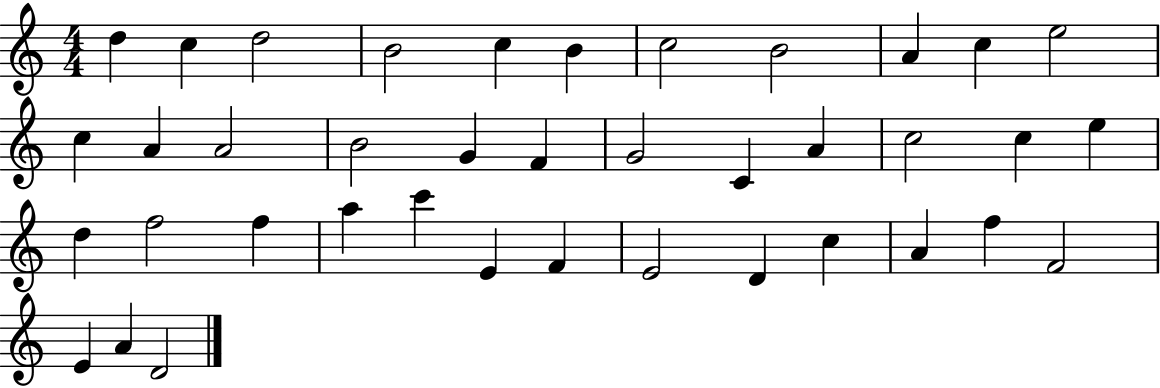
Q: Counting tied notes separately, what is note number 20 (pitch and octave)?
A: A4